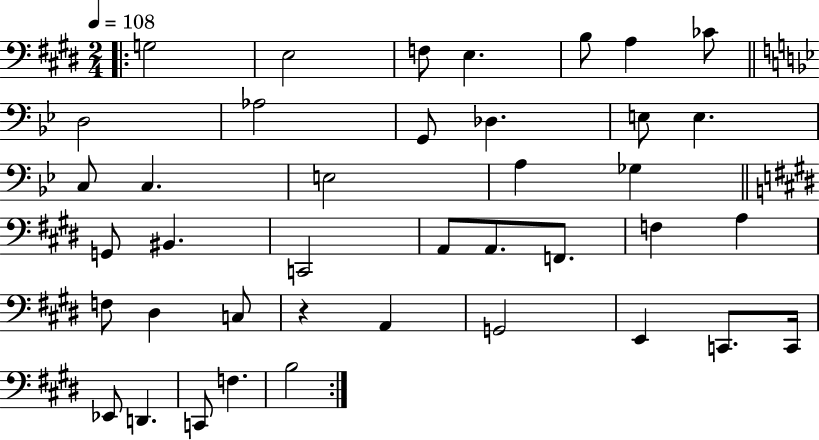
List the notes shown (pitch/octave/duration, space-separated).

G3/h E3/h F3/e E3/q. B3/e A3/q Cb4/e D3/h Ab3/h G2/e Db3/q. E3/e E3/q. C3/e C3/q. E3/h A3/q Gb3/q G2/e B#2/q. C2/h A2/e A2/e. F2/e. F3/q A3/q F3/e D#3/q C3/e R/q A2/q G2/h E2/q C2/e. C2/s Eb2/e D2/q. C2/e F3/q. B3/h